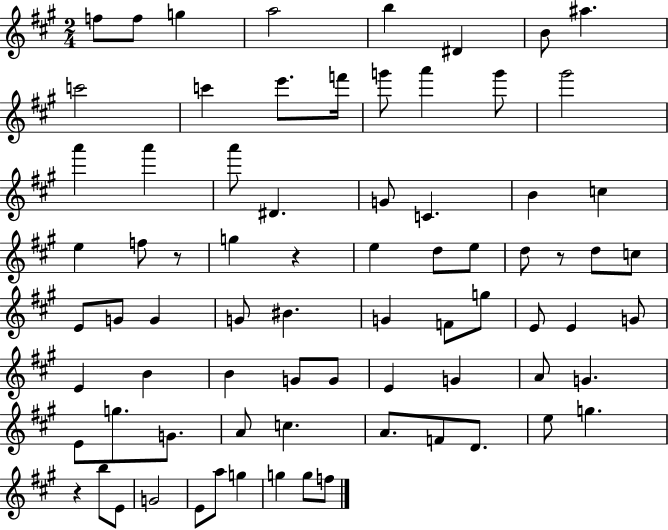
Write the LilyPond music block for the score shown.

{
  \clef treble
  \numericTimeSignature
  \time 2/4
  \key a \major
  f''8 f''8 g''4 | a''2 | b''4 dis'4 | b'8 ais''4. | \break c'''2 | c'''4 e'''8. f'''16 | g'''8 a'''4 g'''8 | gis'''2 | \break a'''4 a'''4 | a'''8 dis'4. | g'8 c'4. | b'4 c''4 | \break e''4 f''8 r8 | g''4 r4 | e''4 d''8 e''8 | d''8 r8 d''8 c''8 | \break e'8 g'8 g'4 | g'8 bis'4. | g'4 f'8 g''8 | e'8 e'4 g'8 | \break e'4 b'4 | b'4 g'8 g'8 | e'4 g'4 | a'8 g'4. | \break e'8 g''8. g'8. | a'8 c''4. | a'8. f'8 d'8. | e''8 g''4. | \break r4 b''8 e'8 | g'2 | e'8 a''8 g''4 | g''4 g''8 f''8 | \break \bar "|."
}